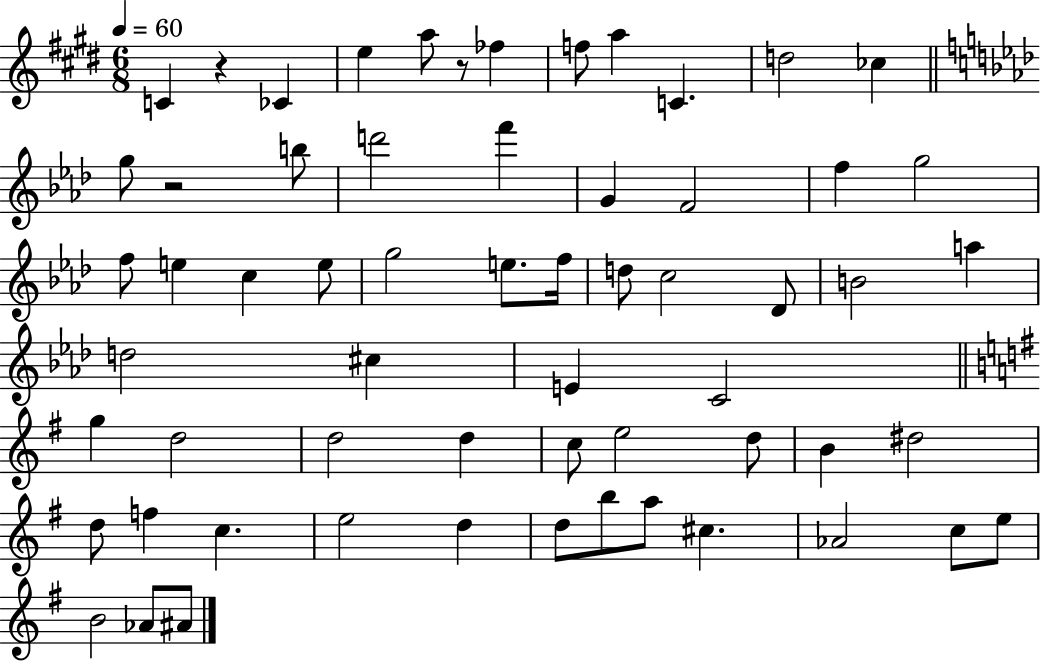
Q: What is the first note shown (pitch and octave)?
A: C4